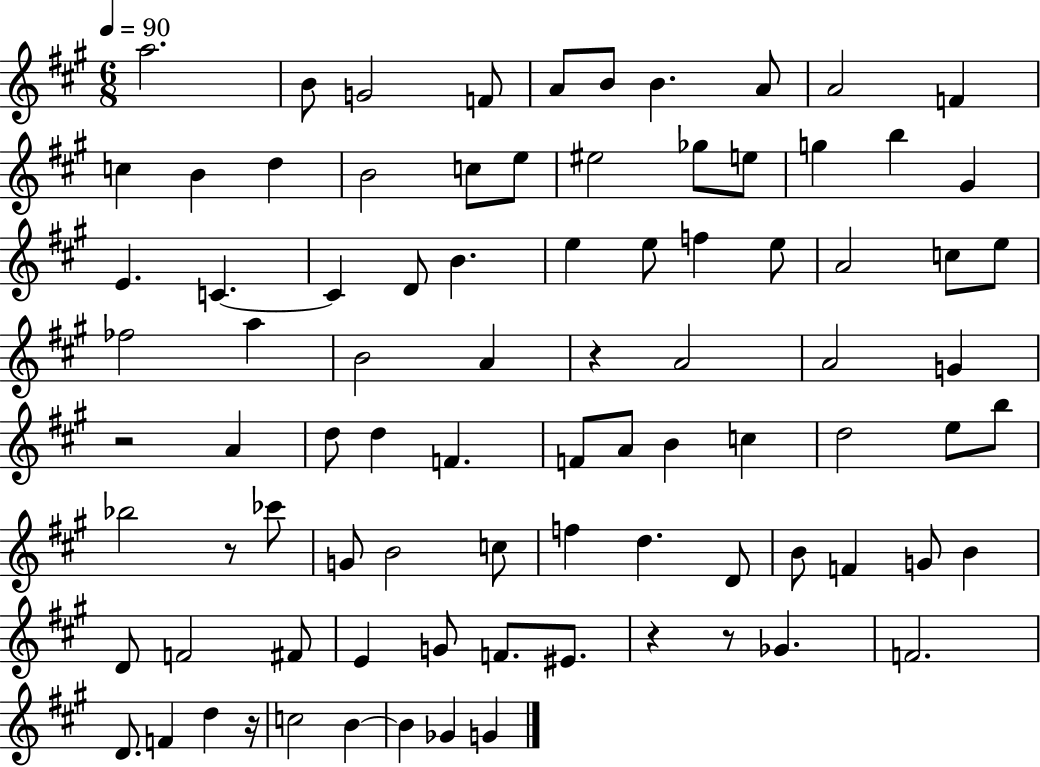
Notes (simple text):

A5/h. B4/e G4/h F4/e A4/e B4/e B4/q. A4/e A4/h F4/q C5/q B4/q D5/q B4/h C5/e E5/e E#5/h Gb5/e E5/e G5/q B5/q G#4/q E4/q. C4/q. C4/q D4/e B4/q. E5/q E5/e F5/q E5/e A4/h C5/e E5/e Fb5/h A5/q B4/h A4/q R/q A4/h A4/h G4/q R/h A4/q D5/e D5/q F4/q. F4/e A4/e B4/q C5/q D5/h E5/e B5/e Bb5/h R/e Cb6/e G4/e B4/h C5/e F5/q D5/q. D4/e B4/e F4/q G4/e B4/q D4/e F4/h F#4/e E4/q G4/e F4/e. E#4/e. R/q R/e Gb4/q. F4/h. D4/e. F4/q D5/q R/s C5/h B4/q B4/q Gb4/q G4/q